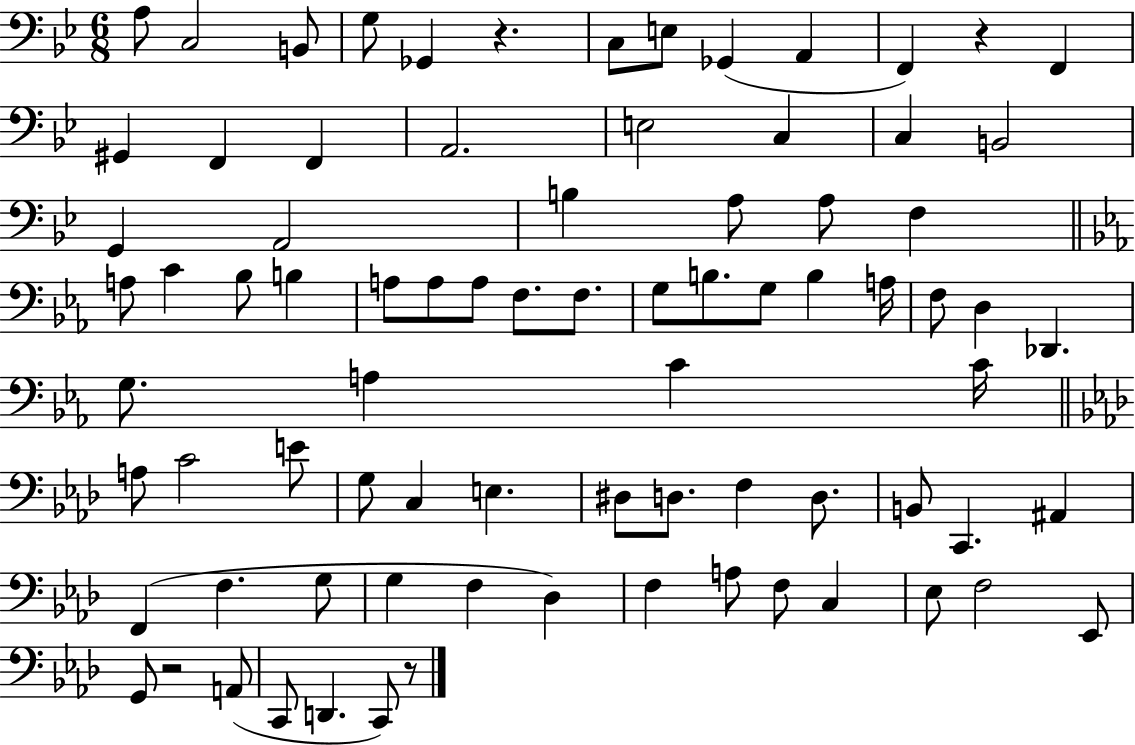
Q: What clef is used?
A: bass